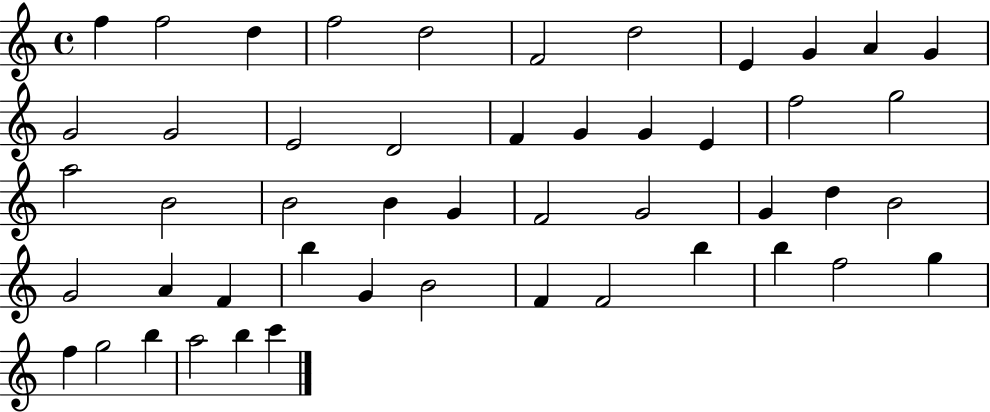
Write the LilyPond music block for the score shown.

{
  \clef treble
  \time 4/4
  \defaultTimeSignature
  \key c \major
  f''4 f''2 d''4 | f''2 d''2 | f'2 d''2 | e'4 g'4 a'4 g'4 | \break g'2 g'2 | e'2 d'2 | f'4 g'4 g'4 e'4 | f''2 g''2 | \break a''2 b'2 | b'2 b'4 g'4 | f'2 g'2 | g'4 d''4 b'2 | \break g'2 a'4 f'4 | b''4 g'4 b'2 | f'4 f'2 b''4 | b''4 f''2 g''4 | \break f''4 g''2 b''4 | a''2 b''4 c'''4 | \bar "|."
}